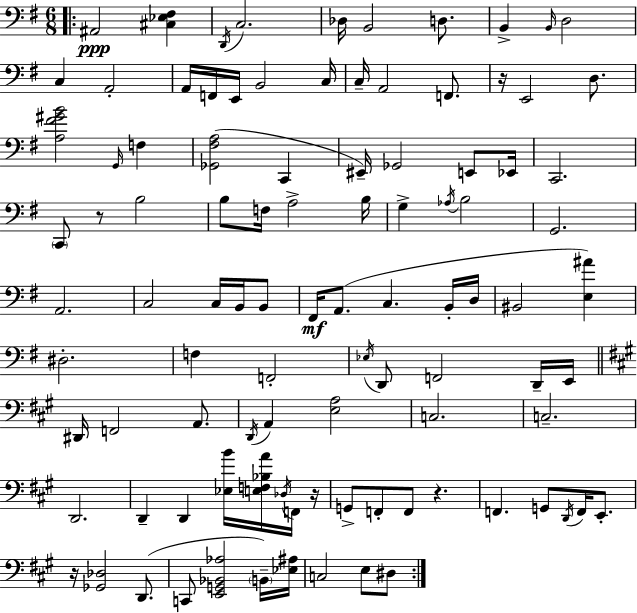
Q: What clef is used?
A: bass